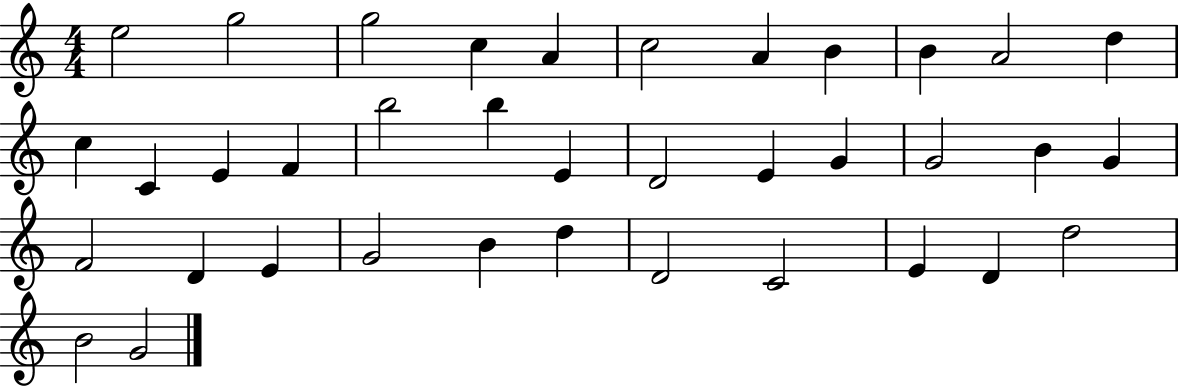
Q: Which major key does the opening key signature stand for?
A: C major